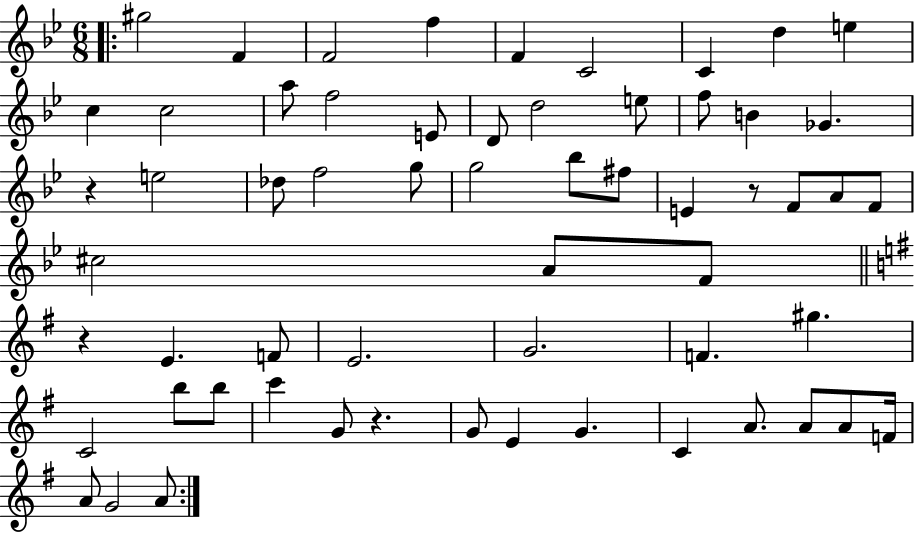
{
  \clef treble
  \numericTimeSignature
  \time 6/8
  \key bes \major
  \repeat volta 2 { \bar ".|:" gis''2 f'4 | f'2 f''4 | f'4 c'2 | c'4 d''4 e''4 | \break c''4 c''2 | a''8 f''2 e'8 | d'8 d''2 e''8 | f''8 b'4 ges'4. | \break r4 e''2 | des''8 f''2 g''8 | g''2 bes''8 fis''8 | e'4 r8 f'8 a'8 f'8 | \break cis''2 a'8 f'8 | \bar "||" \break \key e \minor r4 e'4. f'8 | e'2. | g'2. | f'4. gis''4. | \break c'2 b''8 b''8 | c'''4 g'8 r4. | g'8 e'4 g'4. | c'4 a'8. a'8 a'8 f'16 | \break a'8 g'2 a'8 | }
}